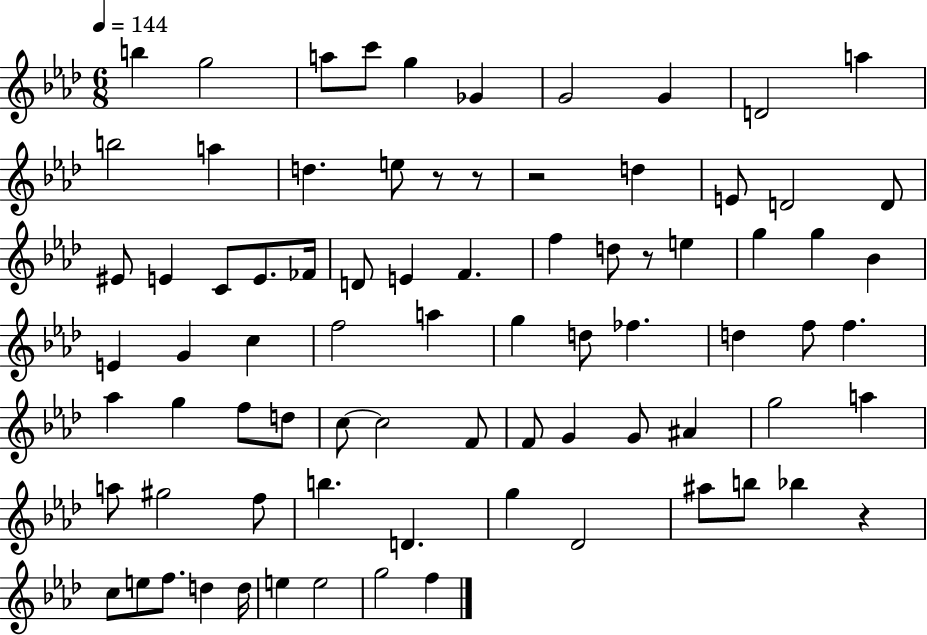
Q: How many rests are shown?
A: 5